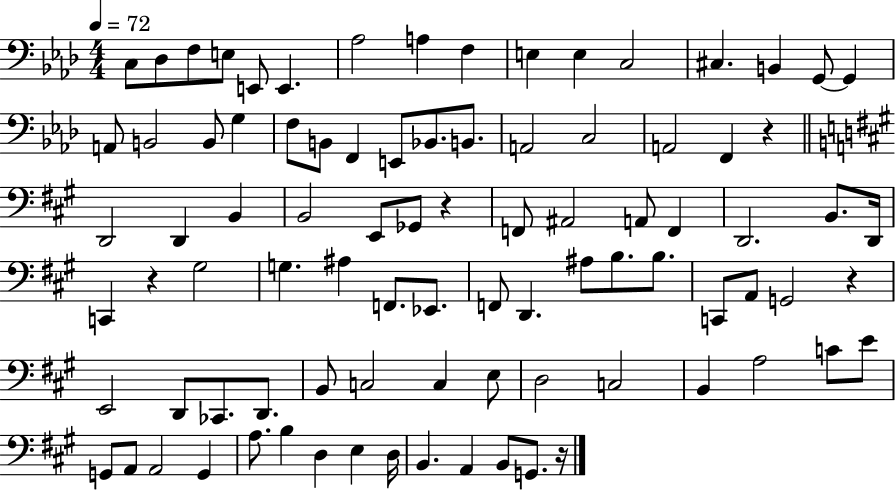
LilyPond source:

{
  \clef bass
  \numericTimeSignature
  \time 4/4
  \key aes \major
  \tempo 4 = 72
  c8 des8 f8 e8 e,8 e,4. | aes2 a4 f4 | e4 e4 c2 | cis4. b,4 g,8~ g,4 | \break a,8 b,2 b,8 g4 | f8 b,8 f,4 e,8 bes,8. b,8. | a,2 c2 | a,2 f,4 r4 | \break \bar "||" \break \key a \major d,2 d,4 b,4 | b,2 e,8 ges,8 r4 | f,8 ais,2 a,8 f,4 | d,2. b,8. d,16 | \break c,4 r4 gis2 | g4. ais4 f,8. ees,8. | f,8 d,4. ais8 b8. b8. | c,8 a,8 g,2 r4 | \break e,2 d,8 ces,8. d,8. | b,8 c2 c4 e8 | d2 c2 | b,4 a2 c'8 e'8 | \break g,8 a,8 a,2 g,4 | a8. b4 d4 e4 d16 | b,4. a,4 b,8 g,8. r16 | \bar "|."
}